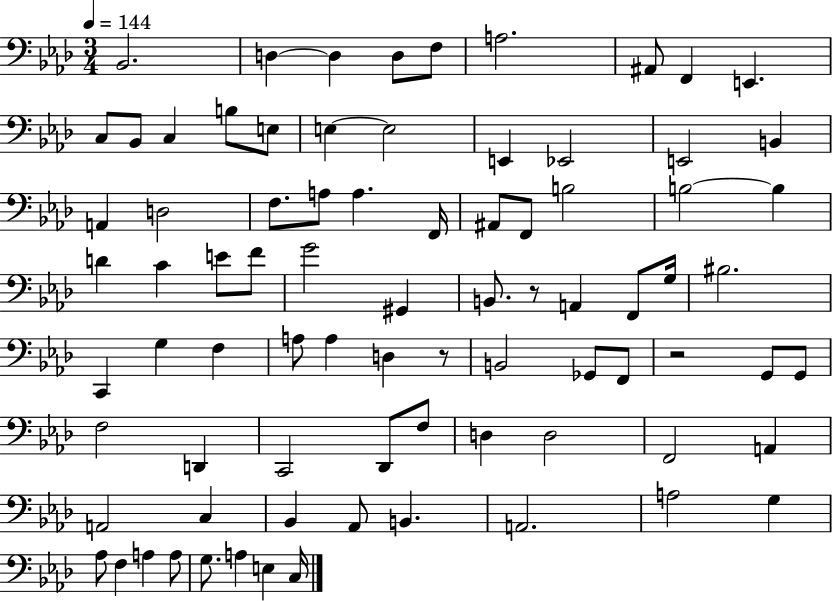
X:1
T:
M:3/4
L:1/8
Q:1/4=144
K:Ab clef=bass
B,,6 | =D,2- =D,2 =D, F, | =A,6 | ^A,, F,,2 =E,,3 |
C, B,, C,2 =B, =E, | =E,2- =E,4 | =E,,2 _E,,4 | =E,,4 =B,,2 |
=A,,2 =D,4 | F,3/2 =A, =A,3 F,,/2 | ^A,, F,, =B,4 | =B,4- =B,2 |
=D2 C2 =E F | G4 ^G,,2 | =B,,3/2 z =A,,2 F,, G,/2 | ^B,6 |
C,,2 G,2 F,2 | =A, =A,2 =D,2 z | =B,,4 _G,, F,, | z4 G,, G,, |
F,4 =D,,2 | C,,4 D,, F, | =D,2 =D,4 | F,,4 =A,,2 |
=A,,4 C,2 | B,,2 A,, =B,,3 | =A,,6 | =A,4 G,2 |
A, F,2 =A,2 =A, | G,3/2 =A,2 =E,2 C,/2 |]